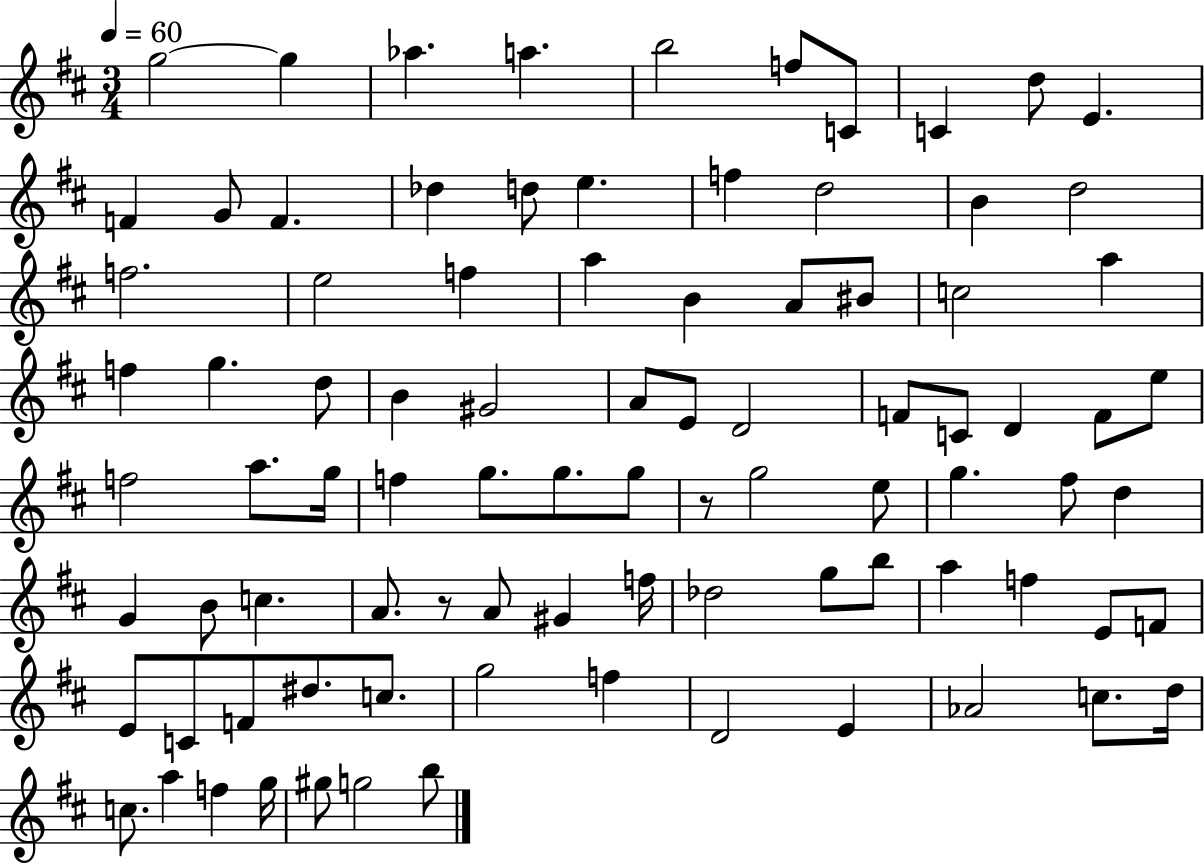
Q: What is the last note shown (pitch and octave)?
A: B5